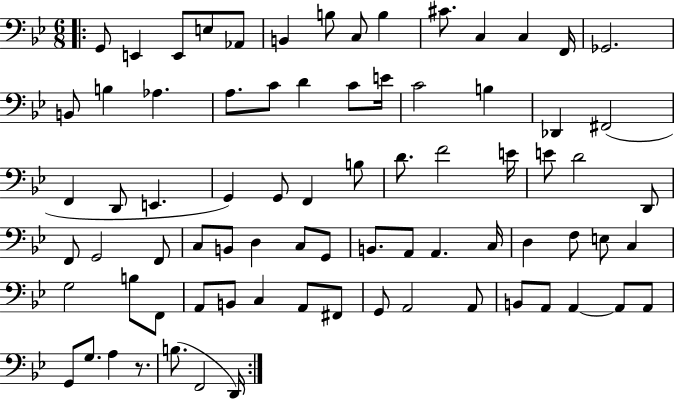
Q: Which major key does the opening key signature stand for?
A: Bb major